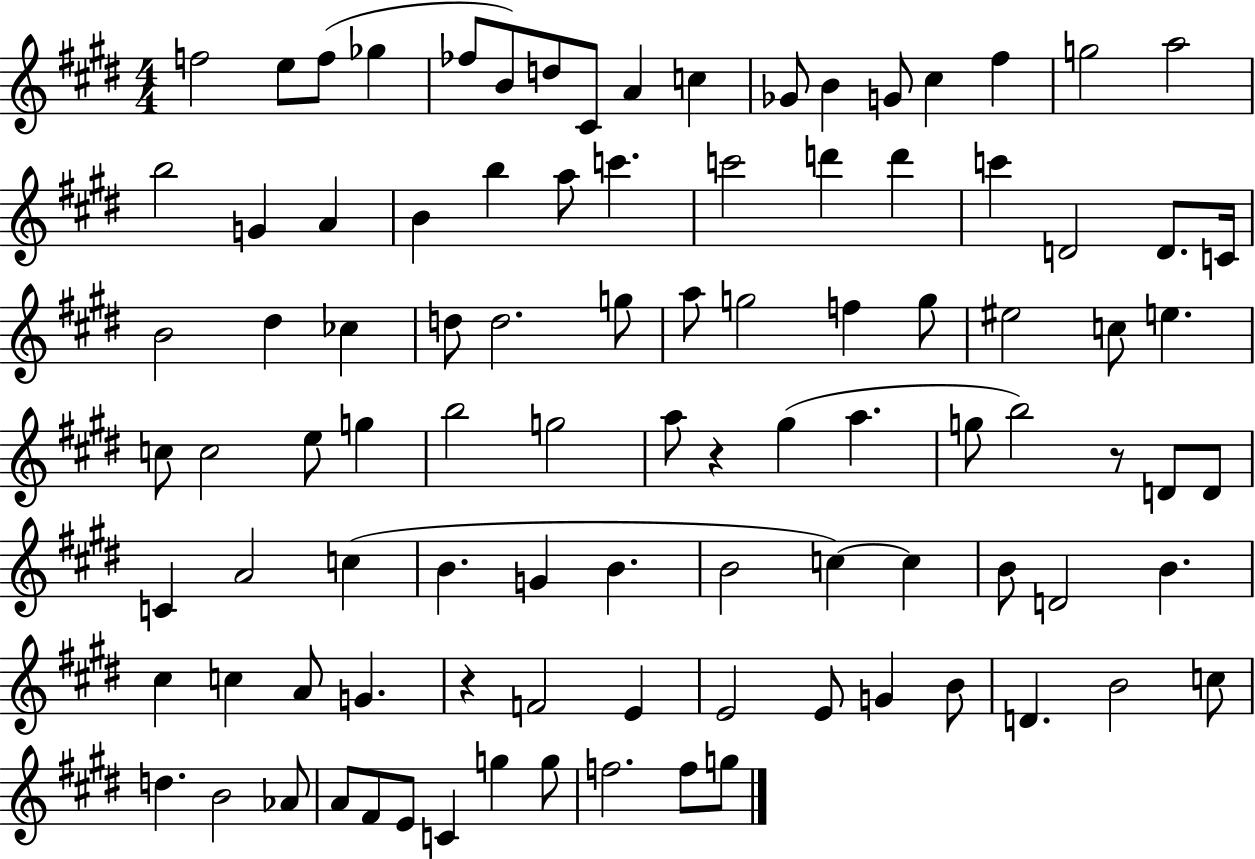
F5/h E5/e F5/e Gb5/q Fb5/e B4/e D5/e C#4/e A4/q C5/q Gb4/e B4/q G4/e C#5/q F#5/q G5/h A5/h B5/h G4/q A4/q B4/q B5/q A5/e C6/q. C6/h D6/q D6/q C6/q D4/h D4/e. C4/s B4/h D#5/q Cb5/q D5/e D5/h. G5/e A5/e G5/h F5/q G5/e E#5/h C5/e E5/q. C5/e C5/h E5/e G5/q B5/h G5/h A5/e R/q G#5/q A5/q. G5/e B5/h R/e D4/e D4/e C4/q A4/h C5/q B4/q. G4/q B4/q. B4/h C5/q C5/q B4/e D4/h B4/q. C#5/q C5/q A4/e G4/q. R/q F4/h E4/q E4/h E4/e G4/q B4/e D4/q. B4/h C5/e D5/q. B4/h Ab4/e A4/e F#4/e E4/e C4/q G5/q G5/e F5/h. F5/e G5/e